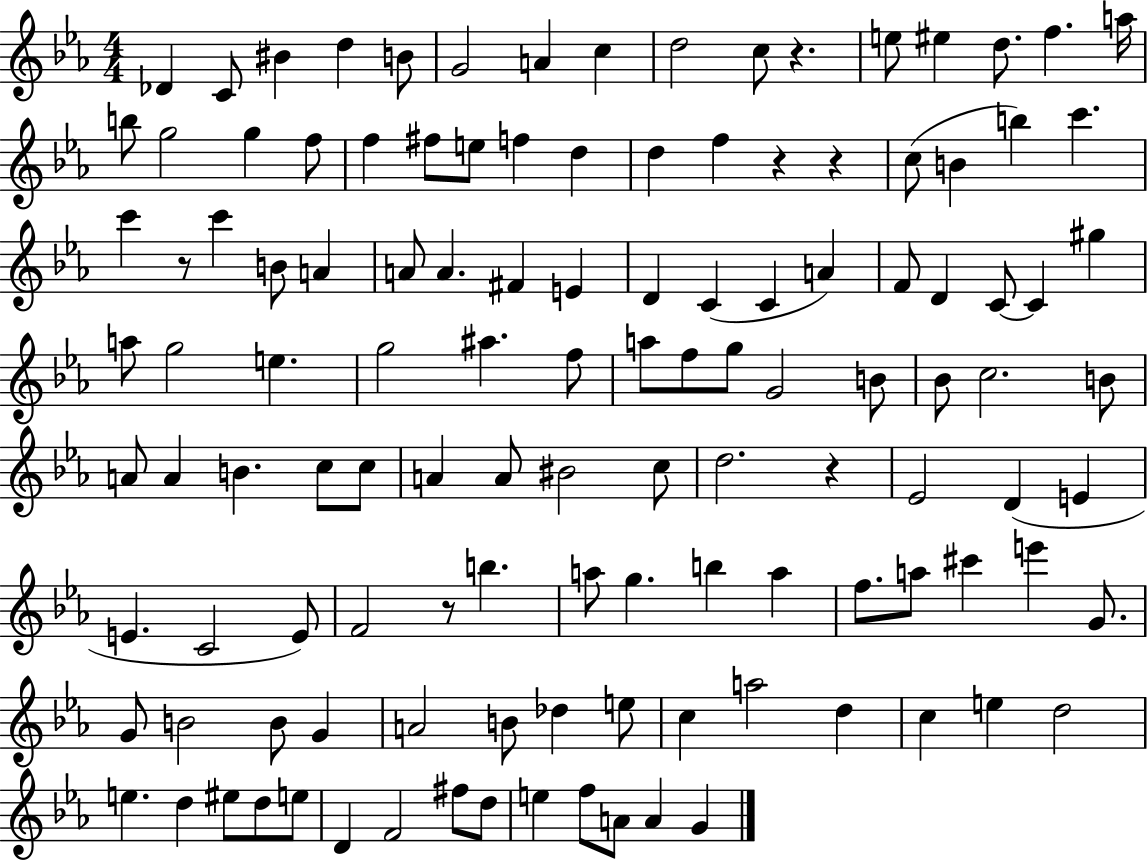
{
  \clef treble
  \numericTimeSignature
  \time 4/4
  \key ees \major
  des'4 c'8 bis'4 d''4 b'8 | g'2 a'4 c''4 | d''2 c''8 r4. | e''8 eis''4 d''8. f''4. a''16 | \break b''8 g''2 g''4 f''8 | f''4 fis''8 e''8 f''4 d''4 | d''4 f''4 r4 r4 | c''8( b'4 b''4) c'''4. | \break c'''4 r8 c'''4 b'8 a'4 | a'8 a'4. fis'4 e'4 | d'4 c'4( c'4 a'4) | f'8 d'4 c'8~ c'4 gis''4 | \break a''8 g''2 e''4. | g''2 ais''4. f''8 | a''8 f''8 g''8 g'2 b'8 | bes'8 c''2. b'8 | \break a'8 a'4 b'4. c''8 c''8 | a'4 a'8 bis'2 c''8 | d''2. r4 | ees'2 d'4( e'4 | \break e'4. c'2 e'8) | f'2 r8 b''4. | a''8 g''4. b''4 a''4 | f''8. a''8 cis'''4 e'''4 g'8. | \break g'8 b'2 b'8 g'4 | a'2 b'8 des''4 e''8 | c''4 a''2 d''4 | c''4 e''4 d''2 | \break e''4. d''4 eis''8 d''8 e''8 | d'4 f'2 fis''8 d''8 | e''4 f''8 a'8 a'4 g'4 | \bar "|."
}